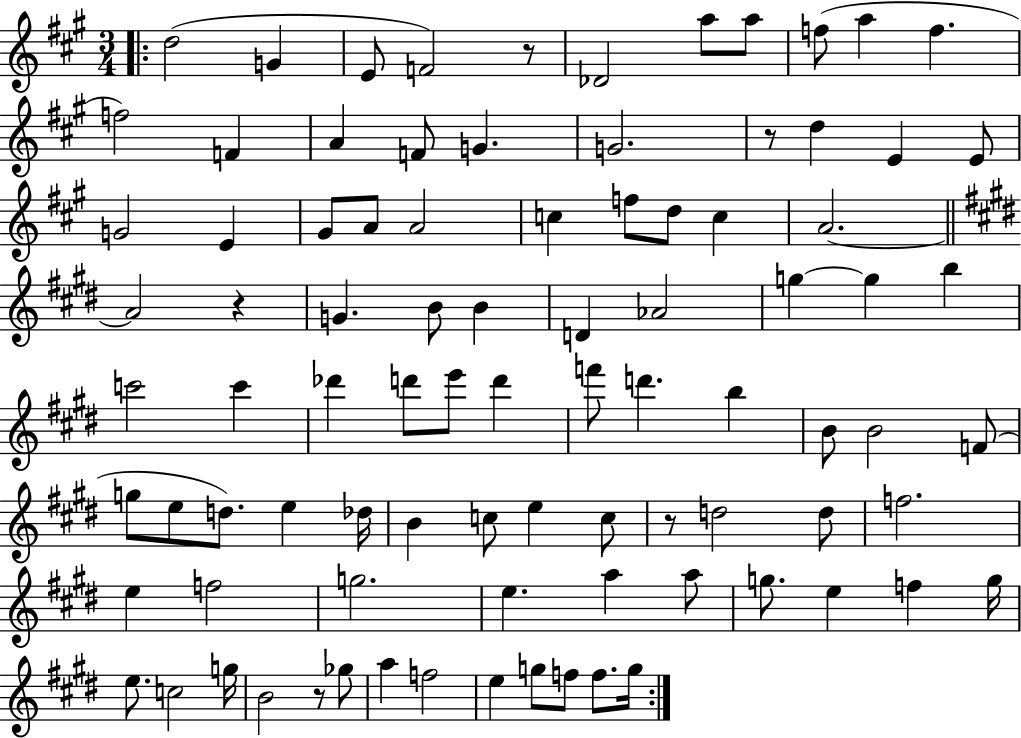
D5/h G4/q E4/e F4/h R/e Db4/h A5/e A5/e F5/e A5/q F5/q. F5/h F4/q A4/q F4/e G4/q. G4/h. R/e D5/q E4/q E4/e G4/h E4/q G#4/e A4/e A4/h C5/q F5/e D5/e C5/q A4/h. A4/h R/q G4/q. B4/e B4/q D4/q Ab4/h G5/q G5/q B5/q C6/h C6/q Db6/q D6/e E6/e D6/q F6/e D6/q. B5/q B4/e B4/h F4/e G5/e E5/e D5/e. E5/q Db5/s B4/q C5/e E5/q C5/e R/e D5/h D5/e F5/h. E5/q F5/h G5/h. E5/q. A5/q A5/e G5/e. E5/q F5/q G5/s E5/e. C5/h G5/s B4/h R/e Gb5/e A5/q F5/h E5/q G5/e F5/e F5/e. G5/s